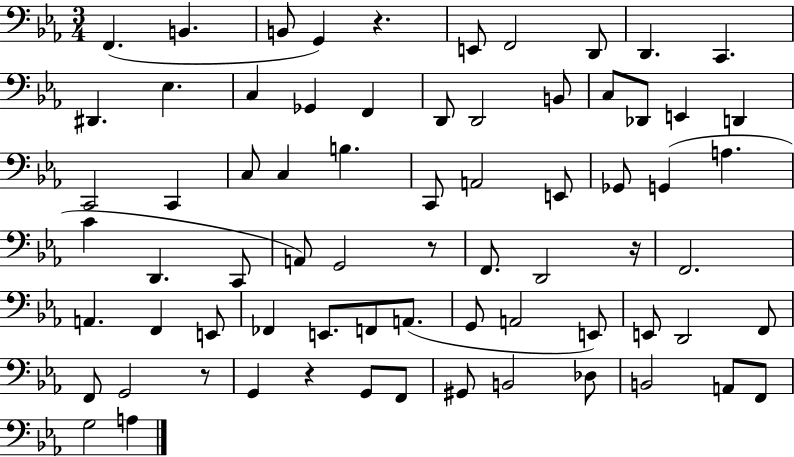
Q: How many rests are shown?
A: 5